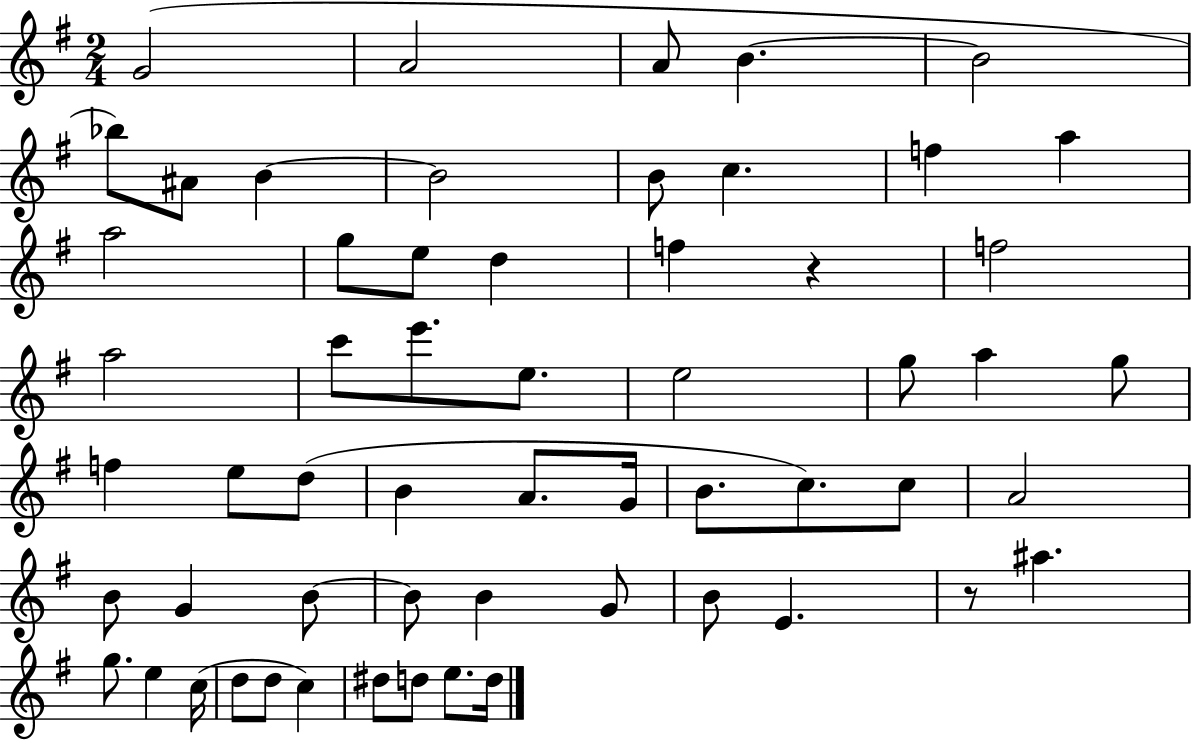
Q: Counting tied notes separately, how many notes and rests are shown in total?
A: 58